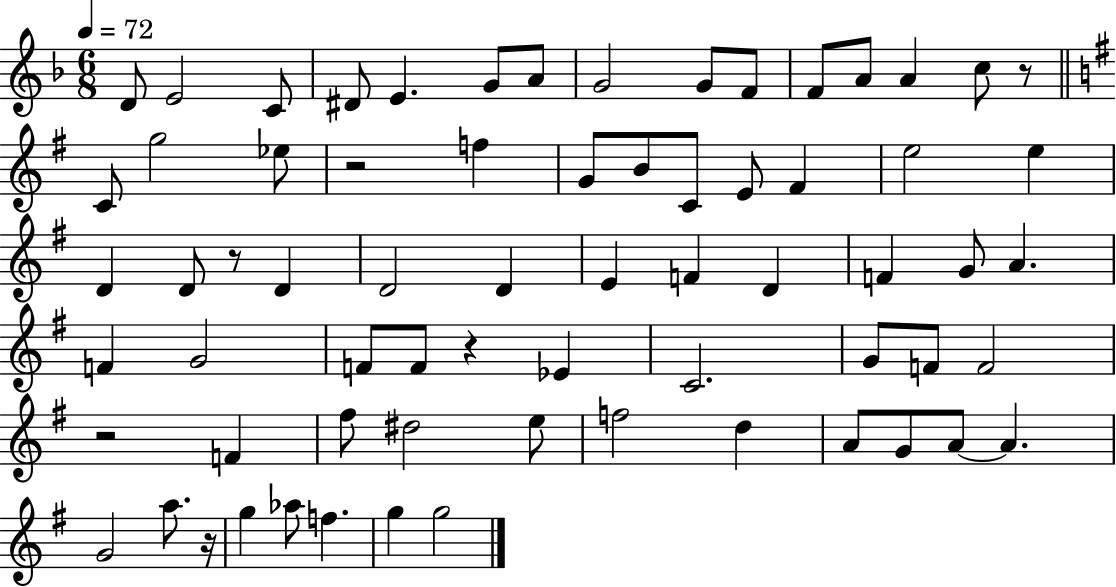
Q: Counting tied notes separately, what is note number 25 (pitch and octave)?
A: E5